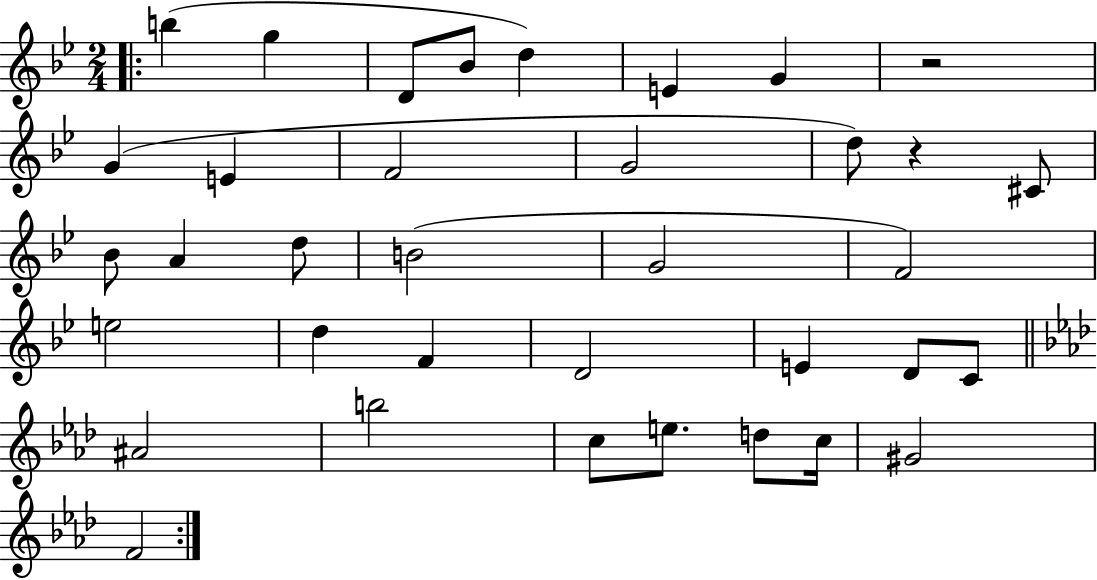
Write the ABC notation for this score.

X:1
T:
M:2/4
L:1/8
K:Bb
|: (=b2 g2 | D B d2) | =E2 G2 | z4 |
(G2 =E2 | F4 | G4 | d) z2 ^C |
B A2 d | (=B4 | G4 | F4) |
=e4 | d2 F2 | D4 | =E2 D C ||
K:Ab
^A4 | =b4 | c =e3/2 =d c/2 | ^G4 |
F4 :|